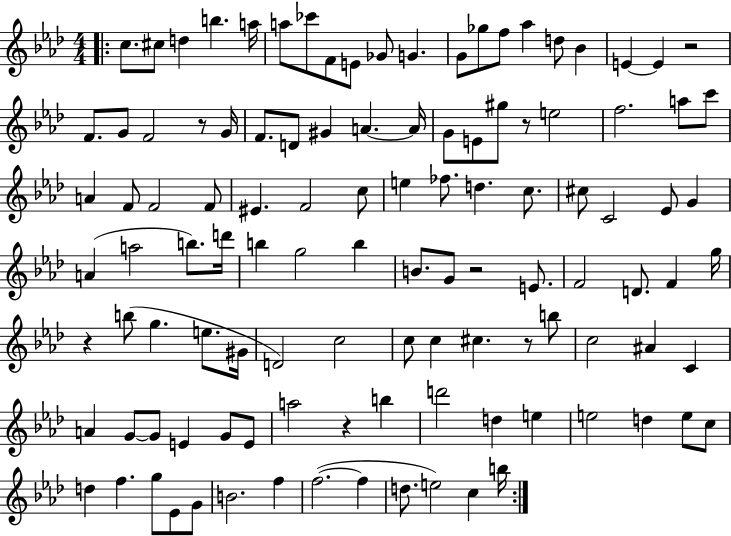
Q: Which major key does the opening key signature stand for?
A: Ab major